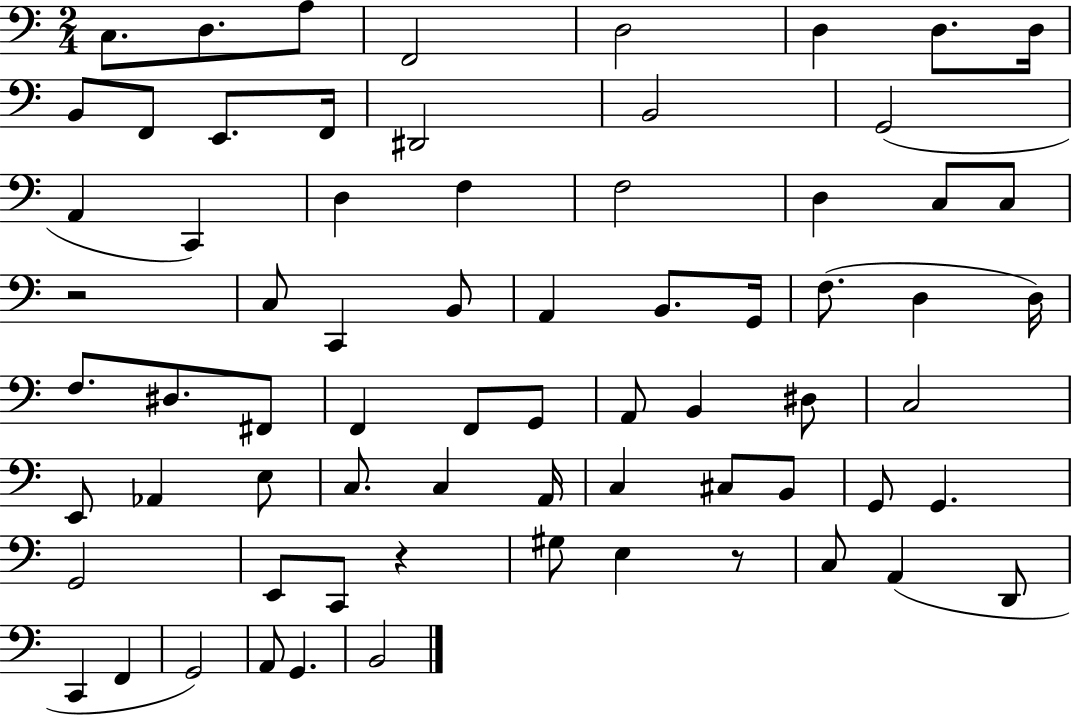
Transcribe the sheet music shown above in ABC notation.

X:1
T:
M:2/4
L:1/8
K:C clef=bass
C,3/2 D,3/2 A, | F,,4 | D,4 | D,2 D,3/2 D,/2 |
B,, F,, E,,3/2 F,,/2 | ^D,,4 | B,,4 | (G,,4 |
A,,2 C,,2) | D,2 F,2 | F,4 | D,2 C, C, |
z4 | C, C,,2 B,, | A,,2 B,,3/2 G,,/2 | (F,3/2 D,2 D,/2) |
F,3/2 ^D,3/2 ^F,, | F,,2 F,, G,, | A,, B,,2 ^D, | C,4 |
E,, _A,,2 E, | C,3/2 C,2 A,,/2 | C,2 ^C, B,, | G,, G,,3 |
G,,4 | E,, C,, z2 | ^G, E,2 z | C, (A,,2 D,, |
C,,2 F,,2 | G,,4) | A,, G,,3 | B,,4 |]